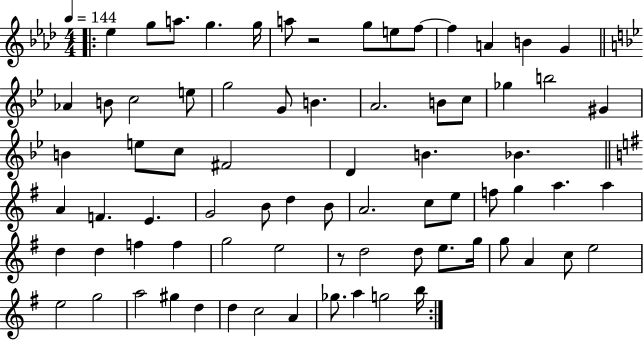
X:1
T:
M:4/4
L:1/8
Q:1/4=144
K:Ab
|: e2 g =a3/2 g3 g/2 | =a z4 g =e f- | f2 =A2 =B2 G2 ||
K:Bb
_A2 =B c4 =e | g4 G =B3 | A6 =B c | _g2 =b4 ^G2 |
=B2 =e c ^F4 | D2 =B3 _B3 ||
K:G
A2 =F3 E3 | G4 B d2 B | A6 c e | =f g2 a3 a2 |
d2 d2 =f2 =f2 | g4 e4 | z d4 d e3/2 g/2 | g A2 c e4 |
e4 g4 | a4 ^g2 d2 | d2 c4 A2 | _g3/2 a2 =g4 b/2 :|